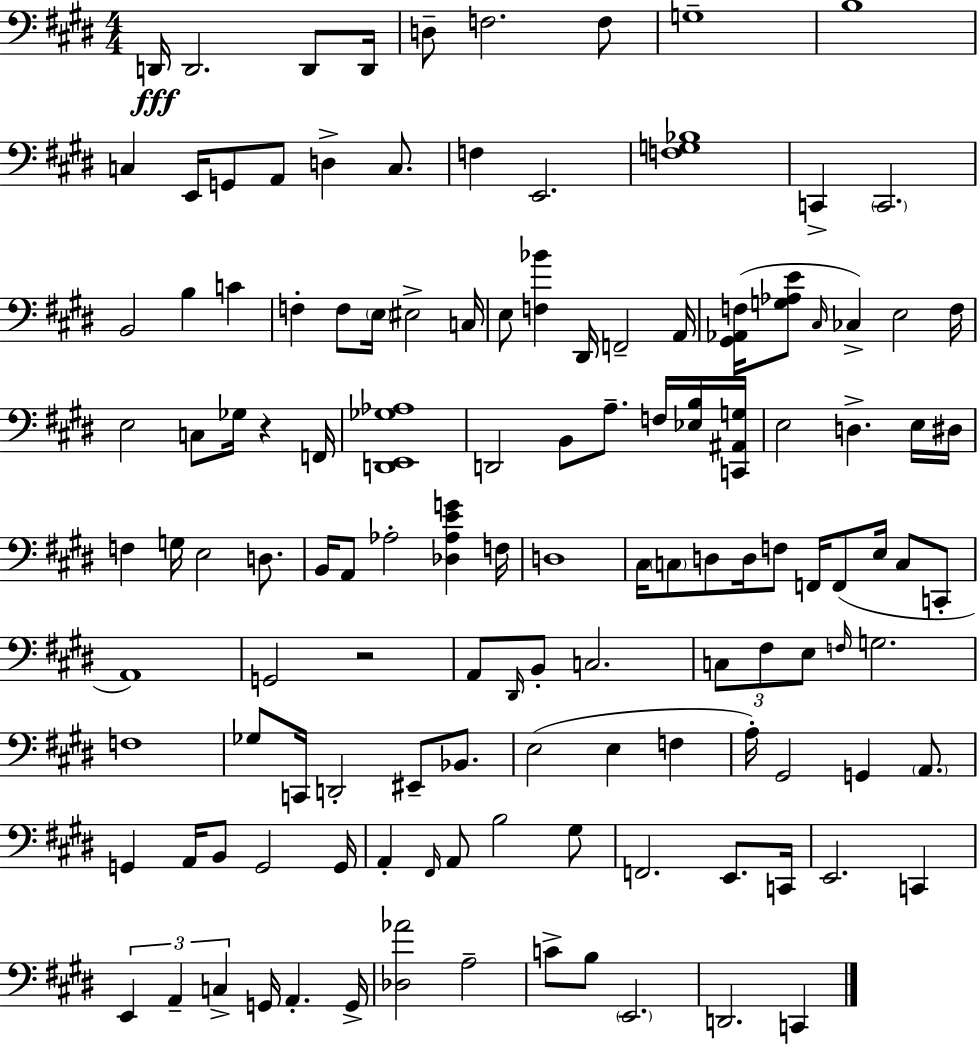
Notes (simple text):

D2/s D2/h. D2/e D2/s D3/e F3/h. F3/e G3/w B3/w C3/q E2/s G2/e A2/e D3/q C3/e. F3/q E2/h. [F3,G3,Bb3]/w C2/q C2/h. B2/h B3/q C4/q F3/q F3/e E3/s E#3/h C3/s E3/e [F3,Bb4]/q D#2/s F2/h A2/s [G#2,Ab2,F3]/s [G3,Ab3,E4]/e {C#3/s} Cb3/q E3/h F3/s E3/h C3/e Gb3/s R/q F2/s [D2,E2,Gb3,Ab3]/w D2/h B2/e A3/e. F3/s [Eb3,B3]/s [C2,A#2,G3]/s E3/h D3/q. E3/s D#3/s F3/q G3/s E3/h D3/e. B2/s A2/e Ab3/h [Db3,Ab3,E4,G4]/q F3/s D3/w C#3/s C3/e D3/e D3/s F3/e F2/s F2/e E3/s C3/e C2/e A2/w G2/h R/h A2/e {D#2/s} B2/e C3/h. 3(C3/e F#3/e E3/e) {F3/s} G3/h. F3/w Gb3/e C2/s D2/h E#2/e Bb2/e. E3/h E3/q F3/q A3/s G#2/h G2/q A2/e. G2/q A2/s B2/e G2/h G2/s A2/q {F#2/s} A2/e B3/h G#3/e F2/h. E2/e. C2/s E2/h. C2/q 3(E2/q A2/q C3/q) G2/s A2/q. G2/s [Db3,Ab4]/h A3/h C4/e B3/e E2/h. D2/h. C2/q